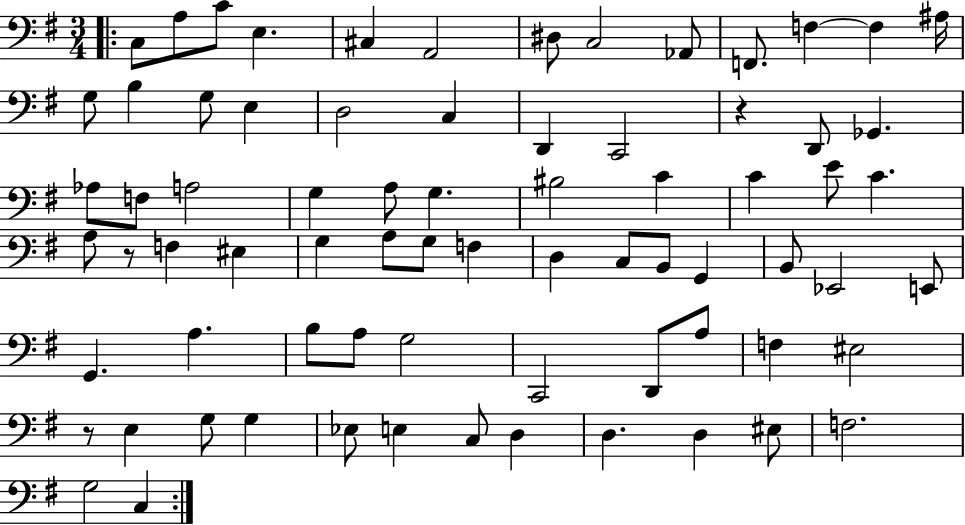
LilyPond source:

{
  \clef bass
  \numericTimeSignature
  \time 3/4
  \key g \major
  \repeat volta 2 { \bar ".|:" c8 a8 c'8 e4. | cis4 a,2 | dis8 c2 aes,8 | f,8. f4~ f4 ais16 | \break g8 b4 g8 e4 | d2 c4 | d,4 c,2 | r4 d,8 ges,4. | \break aes8 f8 a2 | g4 a8 g4. | bis2 c'4 | c'4 e'8 c'4. | \break a8 r8 f4 eis4 | g4 a8 g8 f4 | d4 c8 b,8 g,4 | b,8 ees,2 e,8 | \break g,4. a4. | b8 a8 g2 | c,2 d,8 a8 | f4 eis2 | \break r8 e4 g8 g4 | ees8 e4 c8 d4 | d4. d4 eis8 | f2. | \break g2 c4 | }
}